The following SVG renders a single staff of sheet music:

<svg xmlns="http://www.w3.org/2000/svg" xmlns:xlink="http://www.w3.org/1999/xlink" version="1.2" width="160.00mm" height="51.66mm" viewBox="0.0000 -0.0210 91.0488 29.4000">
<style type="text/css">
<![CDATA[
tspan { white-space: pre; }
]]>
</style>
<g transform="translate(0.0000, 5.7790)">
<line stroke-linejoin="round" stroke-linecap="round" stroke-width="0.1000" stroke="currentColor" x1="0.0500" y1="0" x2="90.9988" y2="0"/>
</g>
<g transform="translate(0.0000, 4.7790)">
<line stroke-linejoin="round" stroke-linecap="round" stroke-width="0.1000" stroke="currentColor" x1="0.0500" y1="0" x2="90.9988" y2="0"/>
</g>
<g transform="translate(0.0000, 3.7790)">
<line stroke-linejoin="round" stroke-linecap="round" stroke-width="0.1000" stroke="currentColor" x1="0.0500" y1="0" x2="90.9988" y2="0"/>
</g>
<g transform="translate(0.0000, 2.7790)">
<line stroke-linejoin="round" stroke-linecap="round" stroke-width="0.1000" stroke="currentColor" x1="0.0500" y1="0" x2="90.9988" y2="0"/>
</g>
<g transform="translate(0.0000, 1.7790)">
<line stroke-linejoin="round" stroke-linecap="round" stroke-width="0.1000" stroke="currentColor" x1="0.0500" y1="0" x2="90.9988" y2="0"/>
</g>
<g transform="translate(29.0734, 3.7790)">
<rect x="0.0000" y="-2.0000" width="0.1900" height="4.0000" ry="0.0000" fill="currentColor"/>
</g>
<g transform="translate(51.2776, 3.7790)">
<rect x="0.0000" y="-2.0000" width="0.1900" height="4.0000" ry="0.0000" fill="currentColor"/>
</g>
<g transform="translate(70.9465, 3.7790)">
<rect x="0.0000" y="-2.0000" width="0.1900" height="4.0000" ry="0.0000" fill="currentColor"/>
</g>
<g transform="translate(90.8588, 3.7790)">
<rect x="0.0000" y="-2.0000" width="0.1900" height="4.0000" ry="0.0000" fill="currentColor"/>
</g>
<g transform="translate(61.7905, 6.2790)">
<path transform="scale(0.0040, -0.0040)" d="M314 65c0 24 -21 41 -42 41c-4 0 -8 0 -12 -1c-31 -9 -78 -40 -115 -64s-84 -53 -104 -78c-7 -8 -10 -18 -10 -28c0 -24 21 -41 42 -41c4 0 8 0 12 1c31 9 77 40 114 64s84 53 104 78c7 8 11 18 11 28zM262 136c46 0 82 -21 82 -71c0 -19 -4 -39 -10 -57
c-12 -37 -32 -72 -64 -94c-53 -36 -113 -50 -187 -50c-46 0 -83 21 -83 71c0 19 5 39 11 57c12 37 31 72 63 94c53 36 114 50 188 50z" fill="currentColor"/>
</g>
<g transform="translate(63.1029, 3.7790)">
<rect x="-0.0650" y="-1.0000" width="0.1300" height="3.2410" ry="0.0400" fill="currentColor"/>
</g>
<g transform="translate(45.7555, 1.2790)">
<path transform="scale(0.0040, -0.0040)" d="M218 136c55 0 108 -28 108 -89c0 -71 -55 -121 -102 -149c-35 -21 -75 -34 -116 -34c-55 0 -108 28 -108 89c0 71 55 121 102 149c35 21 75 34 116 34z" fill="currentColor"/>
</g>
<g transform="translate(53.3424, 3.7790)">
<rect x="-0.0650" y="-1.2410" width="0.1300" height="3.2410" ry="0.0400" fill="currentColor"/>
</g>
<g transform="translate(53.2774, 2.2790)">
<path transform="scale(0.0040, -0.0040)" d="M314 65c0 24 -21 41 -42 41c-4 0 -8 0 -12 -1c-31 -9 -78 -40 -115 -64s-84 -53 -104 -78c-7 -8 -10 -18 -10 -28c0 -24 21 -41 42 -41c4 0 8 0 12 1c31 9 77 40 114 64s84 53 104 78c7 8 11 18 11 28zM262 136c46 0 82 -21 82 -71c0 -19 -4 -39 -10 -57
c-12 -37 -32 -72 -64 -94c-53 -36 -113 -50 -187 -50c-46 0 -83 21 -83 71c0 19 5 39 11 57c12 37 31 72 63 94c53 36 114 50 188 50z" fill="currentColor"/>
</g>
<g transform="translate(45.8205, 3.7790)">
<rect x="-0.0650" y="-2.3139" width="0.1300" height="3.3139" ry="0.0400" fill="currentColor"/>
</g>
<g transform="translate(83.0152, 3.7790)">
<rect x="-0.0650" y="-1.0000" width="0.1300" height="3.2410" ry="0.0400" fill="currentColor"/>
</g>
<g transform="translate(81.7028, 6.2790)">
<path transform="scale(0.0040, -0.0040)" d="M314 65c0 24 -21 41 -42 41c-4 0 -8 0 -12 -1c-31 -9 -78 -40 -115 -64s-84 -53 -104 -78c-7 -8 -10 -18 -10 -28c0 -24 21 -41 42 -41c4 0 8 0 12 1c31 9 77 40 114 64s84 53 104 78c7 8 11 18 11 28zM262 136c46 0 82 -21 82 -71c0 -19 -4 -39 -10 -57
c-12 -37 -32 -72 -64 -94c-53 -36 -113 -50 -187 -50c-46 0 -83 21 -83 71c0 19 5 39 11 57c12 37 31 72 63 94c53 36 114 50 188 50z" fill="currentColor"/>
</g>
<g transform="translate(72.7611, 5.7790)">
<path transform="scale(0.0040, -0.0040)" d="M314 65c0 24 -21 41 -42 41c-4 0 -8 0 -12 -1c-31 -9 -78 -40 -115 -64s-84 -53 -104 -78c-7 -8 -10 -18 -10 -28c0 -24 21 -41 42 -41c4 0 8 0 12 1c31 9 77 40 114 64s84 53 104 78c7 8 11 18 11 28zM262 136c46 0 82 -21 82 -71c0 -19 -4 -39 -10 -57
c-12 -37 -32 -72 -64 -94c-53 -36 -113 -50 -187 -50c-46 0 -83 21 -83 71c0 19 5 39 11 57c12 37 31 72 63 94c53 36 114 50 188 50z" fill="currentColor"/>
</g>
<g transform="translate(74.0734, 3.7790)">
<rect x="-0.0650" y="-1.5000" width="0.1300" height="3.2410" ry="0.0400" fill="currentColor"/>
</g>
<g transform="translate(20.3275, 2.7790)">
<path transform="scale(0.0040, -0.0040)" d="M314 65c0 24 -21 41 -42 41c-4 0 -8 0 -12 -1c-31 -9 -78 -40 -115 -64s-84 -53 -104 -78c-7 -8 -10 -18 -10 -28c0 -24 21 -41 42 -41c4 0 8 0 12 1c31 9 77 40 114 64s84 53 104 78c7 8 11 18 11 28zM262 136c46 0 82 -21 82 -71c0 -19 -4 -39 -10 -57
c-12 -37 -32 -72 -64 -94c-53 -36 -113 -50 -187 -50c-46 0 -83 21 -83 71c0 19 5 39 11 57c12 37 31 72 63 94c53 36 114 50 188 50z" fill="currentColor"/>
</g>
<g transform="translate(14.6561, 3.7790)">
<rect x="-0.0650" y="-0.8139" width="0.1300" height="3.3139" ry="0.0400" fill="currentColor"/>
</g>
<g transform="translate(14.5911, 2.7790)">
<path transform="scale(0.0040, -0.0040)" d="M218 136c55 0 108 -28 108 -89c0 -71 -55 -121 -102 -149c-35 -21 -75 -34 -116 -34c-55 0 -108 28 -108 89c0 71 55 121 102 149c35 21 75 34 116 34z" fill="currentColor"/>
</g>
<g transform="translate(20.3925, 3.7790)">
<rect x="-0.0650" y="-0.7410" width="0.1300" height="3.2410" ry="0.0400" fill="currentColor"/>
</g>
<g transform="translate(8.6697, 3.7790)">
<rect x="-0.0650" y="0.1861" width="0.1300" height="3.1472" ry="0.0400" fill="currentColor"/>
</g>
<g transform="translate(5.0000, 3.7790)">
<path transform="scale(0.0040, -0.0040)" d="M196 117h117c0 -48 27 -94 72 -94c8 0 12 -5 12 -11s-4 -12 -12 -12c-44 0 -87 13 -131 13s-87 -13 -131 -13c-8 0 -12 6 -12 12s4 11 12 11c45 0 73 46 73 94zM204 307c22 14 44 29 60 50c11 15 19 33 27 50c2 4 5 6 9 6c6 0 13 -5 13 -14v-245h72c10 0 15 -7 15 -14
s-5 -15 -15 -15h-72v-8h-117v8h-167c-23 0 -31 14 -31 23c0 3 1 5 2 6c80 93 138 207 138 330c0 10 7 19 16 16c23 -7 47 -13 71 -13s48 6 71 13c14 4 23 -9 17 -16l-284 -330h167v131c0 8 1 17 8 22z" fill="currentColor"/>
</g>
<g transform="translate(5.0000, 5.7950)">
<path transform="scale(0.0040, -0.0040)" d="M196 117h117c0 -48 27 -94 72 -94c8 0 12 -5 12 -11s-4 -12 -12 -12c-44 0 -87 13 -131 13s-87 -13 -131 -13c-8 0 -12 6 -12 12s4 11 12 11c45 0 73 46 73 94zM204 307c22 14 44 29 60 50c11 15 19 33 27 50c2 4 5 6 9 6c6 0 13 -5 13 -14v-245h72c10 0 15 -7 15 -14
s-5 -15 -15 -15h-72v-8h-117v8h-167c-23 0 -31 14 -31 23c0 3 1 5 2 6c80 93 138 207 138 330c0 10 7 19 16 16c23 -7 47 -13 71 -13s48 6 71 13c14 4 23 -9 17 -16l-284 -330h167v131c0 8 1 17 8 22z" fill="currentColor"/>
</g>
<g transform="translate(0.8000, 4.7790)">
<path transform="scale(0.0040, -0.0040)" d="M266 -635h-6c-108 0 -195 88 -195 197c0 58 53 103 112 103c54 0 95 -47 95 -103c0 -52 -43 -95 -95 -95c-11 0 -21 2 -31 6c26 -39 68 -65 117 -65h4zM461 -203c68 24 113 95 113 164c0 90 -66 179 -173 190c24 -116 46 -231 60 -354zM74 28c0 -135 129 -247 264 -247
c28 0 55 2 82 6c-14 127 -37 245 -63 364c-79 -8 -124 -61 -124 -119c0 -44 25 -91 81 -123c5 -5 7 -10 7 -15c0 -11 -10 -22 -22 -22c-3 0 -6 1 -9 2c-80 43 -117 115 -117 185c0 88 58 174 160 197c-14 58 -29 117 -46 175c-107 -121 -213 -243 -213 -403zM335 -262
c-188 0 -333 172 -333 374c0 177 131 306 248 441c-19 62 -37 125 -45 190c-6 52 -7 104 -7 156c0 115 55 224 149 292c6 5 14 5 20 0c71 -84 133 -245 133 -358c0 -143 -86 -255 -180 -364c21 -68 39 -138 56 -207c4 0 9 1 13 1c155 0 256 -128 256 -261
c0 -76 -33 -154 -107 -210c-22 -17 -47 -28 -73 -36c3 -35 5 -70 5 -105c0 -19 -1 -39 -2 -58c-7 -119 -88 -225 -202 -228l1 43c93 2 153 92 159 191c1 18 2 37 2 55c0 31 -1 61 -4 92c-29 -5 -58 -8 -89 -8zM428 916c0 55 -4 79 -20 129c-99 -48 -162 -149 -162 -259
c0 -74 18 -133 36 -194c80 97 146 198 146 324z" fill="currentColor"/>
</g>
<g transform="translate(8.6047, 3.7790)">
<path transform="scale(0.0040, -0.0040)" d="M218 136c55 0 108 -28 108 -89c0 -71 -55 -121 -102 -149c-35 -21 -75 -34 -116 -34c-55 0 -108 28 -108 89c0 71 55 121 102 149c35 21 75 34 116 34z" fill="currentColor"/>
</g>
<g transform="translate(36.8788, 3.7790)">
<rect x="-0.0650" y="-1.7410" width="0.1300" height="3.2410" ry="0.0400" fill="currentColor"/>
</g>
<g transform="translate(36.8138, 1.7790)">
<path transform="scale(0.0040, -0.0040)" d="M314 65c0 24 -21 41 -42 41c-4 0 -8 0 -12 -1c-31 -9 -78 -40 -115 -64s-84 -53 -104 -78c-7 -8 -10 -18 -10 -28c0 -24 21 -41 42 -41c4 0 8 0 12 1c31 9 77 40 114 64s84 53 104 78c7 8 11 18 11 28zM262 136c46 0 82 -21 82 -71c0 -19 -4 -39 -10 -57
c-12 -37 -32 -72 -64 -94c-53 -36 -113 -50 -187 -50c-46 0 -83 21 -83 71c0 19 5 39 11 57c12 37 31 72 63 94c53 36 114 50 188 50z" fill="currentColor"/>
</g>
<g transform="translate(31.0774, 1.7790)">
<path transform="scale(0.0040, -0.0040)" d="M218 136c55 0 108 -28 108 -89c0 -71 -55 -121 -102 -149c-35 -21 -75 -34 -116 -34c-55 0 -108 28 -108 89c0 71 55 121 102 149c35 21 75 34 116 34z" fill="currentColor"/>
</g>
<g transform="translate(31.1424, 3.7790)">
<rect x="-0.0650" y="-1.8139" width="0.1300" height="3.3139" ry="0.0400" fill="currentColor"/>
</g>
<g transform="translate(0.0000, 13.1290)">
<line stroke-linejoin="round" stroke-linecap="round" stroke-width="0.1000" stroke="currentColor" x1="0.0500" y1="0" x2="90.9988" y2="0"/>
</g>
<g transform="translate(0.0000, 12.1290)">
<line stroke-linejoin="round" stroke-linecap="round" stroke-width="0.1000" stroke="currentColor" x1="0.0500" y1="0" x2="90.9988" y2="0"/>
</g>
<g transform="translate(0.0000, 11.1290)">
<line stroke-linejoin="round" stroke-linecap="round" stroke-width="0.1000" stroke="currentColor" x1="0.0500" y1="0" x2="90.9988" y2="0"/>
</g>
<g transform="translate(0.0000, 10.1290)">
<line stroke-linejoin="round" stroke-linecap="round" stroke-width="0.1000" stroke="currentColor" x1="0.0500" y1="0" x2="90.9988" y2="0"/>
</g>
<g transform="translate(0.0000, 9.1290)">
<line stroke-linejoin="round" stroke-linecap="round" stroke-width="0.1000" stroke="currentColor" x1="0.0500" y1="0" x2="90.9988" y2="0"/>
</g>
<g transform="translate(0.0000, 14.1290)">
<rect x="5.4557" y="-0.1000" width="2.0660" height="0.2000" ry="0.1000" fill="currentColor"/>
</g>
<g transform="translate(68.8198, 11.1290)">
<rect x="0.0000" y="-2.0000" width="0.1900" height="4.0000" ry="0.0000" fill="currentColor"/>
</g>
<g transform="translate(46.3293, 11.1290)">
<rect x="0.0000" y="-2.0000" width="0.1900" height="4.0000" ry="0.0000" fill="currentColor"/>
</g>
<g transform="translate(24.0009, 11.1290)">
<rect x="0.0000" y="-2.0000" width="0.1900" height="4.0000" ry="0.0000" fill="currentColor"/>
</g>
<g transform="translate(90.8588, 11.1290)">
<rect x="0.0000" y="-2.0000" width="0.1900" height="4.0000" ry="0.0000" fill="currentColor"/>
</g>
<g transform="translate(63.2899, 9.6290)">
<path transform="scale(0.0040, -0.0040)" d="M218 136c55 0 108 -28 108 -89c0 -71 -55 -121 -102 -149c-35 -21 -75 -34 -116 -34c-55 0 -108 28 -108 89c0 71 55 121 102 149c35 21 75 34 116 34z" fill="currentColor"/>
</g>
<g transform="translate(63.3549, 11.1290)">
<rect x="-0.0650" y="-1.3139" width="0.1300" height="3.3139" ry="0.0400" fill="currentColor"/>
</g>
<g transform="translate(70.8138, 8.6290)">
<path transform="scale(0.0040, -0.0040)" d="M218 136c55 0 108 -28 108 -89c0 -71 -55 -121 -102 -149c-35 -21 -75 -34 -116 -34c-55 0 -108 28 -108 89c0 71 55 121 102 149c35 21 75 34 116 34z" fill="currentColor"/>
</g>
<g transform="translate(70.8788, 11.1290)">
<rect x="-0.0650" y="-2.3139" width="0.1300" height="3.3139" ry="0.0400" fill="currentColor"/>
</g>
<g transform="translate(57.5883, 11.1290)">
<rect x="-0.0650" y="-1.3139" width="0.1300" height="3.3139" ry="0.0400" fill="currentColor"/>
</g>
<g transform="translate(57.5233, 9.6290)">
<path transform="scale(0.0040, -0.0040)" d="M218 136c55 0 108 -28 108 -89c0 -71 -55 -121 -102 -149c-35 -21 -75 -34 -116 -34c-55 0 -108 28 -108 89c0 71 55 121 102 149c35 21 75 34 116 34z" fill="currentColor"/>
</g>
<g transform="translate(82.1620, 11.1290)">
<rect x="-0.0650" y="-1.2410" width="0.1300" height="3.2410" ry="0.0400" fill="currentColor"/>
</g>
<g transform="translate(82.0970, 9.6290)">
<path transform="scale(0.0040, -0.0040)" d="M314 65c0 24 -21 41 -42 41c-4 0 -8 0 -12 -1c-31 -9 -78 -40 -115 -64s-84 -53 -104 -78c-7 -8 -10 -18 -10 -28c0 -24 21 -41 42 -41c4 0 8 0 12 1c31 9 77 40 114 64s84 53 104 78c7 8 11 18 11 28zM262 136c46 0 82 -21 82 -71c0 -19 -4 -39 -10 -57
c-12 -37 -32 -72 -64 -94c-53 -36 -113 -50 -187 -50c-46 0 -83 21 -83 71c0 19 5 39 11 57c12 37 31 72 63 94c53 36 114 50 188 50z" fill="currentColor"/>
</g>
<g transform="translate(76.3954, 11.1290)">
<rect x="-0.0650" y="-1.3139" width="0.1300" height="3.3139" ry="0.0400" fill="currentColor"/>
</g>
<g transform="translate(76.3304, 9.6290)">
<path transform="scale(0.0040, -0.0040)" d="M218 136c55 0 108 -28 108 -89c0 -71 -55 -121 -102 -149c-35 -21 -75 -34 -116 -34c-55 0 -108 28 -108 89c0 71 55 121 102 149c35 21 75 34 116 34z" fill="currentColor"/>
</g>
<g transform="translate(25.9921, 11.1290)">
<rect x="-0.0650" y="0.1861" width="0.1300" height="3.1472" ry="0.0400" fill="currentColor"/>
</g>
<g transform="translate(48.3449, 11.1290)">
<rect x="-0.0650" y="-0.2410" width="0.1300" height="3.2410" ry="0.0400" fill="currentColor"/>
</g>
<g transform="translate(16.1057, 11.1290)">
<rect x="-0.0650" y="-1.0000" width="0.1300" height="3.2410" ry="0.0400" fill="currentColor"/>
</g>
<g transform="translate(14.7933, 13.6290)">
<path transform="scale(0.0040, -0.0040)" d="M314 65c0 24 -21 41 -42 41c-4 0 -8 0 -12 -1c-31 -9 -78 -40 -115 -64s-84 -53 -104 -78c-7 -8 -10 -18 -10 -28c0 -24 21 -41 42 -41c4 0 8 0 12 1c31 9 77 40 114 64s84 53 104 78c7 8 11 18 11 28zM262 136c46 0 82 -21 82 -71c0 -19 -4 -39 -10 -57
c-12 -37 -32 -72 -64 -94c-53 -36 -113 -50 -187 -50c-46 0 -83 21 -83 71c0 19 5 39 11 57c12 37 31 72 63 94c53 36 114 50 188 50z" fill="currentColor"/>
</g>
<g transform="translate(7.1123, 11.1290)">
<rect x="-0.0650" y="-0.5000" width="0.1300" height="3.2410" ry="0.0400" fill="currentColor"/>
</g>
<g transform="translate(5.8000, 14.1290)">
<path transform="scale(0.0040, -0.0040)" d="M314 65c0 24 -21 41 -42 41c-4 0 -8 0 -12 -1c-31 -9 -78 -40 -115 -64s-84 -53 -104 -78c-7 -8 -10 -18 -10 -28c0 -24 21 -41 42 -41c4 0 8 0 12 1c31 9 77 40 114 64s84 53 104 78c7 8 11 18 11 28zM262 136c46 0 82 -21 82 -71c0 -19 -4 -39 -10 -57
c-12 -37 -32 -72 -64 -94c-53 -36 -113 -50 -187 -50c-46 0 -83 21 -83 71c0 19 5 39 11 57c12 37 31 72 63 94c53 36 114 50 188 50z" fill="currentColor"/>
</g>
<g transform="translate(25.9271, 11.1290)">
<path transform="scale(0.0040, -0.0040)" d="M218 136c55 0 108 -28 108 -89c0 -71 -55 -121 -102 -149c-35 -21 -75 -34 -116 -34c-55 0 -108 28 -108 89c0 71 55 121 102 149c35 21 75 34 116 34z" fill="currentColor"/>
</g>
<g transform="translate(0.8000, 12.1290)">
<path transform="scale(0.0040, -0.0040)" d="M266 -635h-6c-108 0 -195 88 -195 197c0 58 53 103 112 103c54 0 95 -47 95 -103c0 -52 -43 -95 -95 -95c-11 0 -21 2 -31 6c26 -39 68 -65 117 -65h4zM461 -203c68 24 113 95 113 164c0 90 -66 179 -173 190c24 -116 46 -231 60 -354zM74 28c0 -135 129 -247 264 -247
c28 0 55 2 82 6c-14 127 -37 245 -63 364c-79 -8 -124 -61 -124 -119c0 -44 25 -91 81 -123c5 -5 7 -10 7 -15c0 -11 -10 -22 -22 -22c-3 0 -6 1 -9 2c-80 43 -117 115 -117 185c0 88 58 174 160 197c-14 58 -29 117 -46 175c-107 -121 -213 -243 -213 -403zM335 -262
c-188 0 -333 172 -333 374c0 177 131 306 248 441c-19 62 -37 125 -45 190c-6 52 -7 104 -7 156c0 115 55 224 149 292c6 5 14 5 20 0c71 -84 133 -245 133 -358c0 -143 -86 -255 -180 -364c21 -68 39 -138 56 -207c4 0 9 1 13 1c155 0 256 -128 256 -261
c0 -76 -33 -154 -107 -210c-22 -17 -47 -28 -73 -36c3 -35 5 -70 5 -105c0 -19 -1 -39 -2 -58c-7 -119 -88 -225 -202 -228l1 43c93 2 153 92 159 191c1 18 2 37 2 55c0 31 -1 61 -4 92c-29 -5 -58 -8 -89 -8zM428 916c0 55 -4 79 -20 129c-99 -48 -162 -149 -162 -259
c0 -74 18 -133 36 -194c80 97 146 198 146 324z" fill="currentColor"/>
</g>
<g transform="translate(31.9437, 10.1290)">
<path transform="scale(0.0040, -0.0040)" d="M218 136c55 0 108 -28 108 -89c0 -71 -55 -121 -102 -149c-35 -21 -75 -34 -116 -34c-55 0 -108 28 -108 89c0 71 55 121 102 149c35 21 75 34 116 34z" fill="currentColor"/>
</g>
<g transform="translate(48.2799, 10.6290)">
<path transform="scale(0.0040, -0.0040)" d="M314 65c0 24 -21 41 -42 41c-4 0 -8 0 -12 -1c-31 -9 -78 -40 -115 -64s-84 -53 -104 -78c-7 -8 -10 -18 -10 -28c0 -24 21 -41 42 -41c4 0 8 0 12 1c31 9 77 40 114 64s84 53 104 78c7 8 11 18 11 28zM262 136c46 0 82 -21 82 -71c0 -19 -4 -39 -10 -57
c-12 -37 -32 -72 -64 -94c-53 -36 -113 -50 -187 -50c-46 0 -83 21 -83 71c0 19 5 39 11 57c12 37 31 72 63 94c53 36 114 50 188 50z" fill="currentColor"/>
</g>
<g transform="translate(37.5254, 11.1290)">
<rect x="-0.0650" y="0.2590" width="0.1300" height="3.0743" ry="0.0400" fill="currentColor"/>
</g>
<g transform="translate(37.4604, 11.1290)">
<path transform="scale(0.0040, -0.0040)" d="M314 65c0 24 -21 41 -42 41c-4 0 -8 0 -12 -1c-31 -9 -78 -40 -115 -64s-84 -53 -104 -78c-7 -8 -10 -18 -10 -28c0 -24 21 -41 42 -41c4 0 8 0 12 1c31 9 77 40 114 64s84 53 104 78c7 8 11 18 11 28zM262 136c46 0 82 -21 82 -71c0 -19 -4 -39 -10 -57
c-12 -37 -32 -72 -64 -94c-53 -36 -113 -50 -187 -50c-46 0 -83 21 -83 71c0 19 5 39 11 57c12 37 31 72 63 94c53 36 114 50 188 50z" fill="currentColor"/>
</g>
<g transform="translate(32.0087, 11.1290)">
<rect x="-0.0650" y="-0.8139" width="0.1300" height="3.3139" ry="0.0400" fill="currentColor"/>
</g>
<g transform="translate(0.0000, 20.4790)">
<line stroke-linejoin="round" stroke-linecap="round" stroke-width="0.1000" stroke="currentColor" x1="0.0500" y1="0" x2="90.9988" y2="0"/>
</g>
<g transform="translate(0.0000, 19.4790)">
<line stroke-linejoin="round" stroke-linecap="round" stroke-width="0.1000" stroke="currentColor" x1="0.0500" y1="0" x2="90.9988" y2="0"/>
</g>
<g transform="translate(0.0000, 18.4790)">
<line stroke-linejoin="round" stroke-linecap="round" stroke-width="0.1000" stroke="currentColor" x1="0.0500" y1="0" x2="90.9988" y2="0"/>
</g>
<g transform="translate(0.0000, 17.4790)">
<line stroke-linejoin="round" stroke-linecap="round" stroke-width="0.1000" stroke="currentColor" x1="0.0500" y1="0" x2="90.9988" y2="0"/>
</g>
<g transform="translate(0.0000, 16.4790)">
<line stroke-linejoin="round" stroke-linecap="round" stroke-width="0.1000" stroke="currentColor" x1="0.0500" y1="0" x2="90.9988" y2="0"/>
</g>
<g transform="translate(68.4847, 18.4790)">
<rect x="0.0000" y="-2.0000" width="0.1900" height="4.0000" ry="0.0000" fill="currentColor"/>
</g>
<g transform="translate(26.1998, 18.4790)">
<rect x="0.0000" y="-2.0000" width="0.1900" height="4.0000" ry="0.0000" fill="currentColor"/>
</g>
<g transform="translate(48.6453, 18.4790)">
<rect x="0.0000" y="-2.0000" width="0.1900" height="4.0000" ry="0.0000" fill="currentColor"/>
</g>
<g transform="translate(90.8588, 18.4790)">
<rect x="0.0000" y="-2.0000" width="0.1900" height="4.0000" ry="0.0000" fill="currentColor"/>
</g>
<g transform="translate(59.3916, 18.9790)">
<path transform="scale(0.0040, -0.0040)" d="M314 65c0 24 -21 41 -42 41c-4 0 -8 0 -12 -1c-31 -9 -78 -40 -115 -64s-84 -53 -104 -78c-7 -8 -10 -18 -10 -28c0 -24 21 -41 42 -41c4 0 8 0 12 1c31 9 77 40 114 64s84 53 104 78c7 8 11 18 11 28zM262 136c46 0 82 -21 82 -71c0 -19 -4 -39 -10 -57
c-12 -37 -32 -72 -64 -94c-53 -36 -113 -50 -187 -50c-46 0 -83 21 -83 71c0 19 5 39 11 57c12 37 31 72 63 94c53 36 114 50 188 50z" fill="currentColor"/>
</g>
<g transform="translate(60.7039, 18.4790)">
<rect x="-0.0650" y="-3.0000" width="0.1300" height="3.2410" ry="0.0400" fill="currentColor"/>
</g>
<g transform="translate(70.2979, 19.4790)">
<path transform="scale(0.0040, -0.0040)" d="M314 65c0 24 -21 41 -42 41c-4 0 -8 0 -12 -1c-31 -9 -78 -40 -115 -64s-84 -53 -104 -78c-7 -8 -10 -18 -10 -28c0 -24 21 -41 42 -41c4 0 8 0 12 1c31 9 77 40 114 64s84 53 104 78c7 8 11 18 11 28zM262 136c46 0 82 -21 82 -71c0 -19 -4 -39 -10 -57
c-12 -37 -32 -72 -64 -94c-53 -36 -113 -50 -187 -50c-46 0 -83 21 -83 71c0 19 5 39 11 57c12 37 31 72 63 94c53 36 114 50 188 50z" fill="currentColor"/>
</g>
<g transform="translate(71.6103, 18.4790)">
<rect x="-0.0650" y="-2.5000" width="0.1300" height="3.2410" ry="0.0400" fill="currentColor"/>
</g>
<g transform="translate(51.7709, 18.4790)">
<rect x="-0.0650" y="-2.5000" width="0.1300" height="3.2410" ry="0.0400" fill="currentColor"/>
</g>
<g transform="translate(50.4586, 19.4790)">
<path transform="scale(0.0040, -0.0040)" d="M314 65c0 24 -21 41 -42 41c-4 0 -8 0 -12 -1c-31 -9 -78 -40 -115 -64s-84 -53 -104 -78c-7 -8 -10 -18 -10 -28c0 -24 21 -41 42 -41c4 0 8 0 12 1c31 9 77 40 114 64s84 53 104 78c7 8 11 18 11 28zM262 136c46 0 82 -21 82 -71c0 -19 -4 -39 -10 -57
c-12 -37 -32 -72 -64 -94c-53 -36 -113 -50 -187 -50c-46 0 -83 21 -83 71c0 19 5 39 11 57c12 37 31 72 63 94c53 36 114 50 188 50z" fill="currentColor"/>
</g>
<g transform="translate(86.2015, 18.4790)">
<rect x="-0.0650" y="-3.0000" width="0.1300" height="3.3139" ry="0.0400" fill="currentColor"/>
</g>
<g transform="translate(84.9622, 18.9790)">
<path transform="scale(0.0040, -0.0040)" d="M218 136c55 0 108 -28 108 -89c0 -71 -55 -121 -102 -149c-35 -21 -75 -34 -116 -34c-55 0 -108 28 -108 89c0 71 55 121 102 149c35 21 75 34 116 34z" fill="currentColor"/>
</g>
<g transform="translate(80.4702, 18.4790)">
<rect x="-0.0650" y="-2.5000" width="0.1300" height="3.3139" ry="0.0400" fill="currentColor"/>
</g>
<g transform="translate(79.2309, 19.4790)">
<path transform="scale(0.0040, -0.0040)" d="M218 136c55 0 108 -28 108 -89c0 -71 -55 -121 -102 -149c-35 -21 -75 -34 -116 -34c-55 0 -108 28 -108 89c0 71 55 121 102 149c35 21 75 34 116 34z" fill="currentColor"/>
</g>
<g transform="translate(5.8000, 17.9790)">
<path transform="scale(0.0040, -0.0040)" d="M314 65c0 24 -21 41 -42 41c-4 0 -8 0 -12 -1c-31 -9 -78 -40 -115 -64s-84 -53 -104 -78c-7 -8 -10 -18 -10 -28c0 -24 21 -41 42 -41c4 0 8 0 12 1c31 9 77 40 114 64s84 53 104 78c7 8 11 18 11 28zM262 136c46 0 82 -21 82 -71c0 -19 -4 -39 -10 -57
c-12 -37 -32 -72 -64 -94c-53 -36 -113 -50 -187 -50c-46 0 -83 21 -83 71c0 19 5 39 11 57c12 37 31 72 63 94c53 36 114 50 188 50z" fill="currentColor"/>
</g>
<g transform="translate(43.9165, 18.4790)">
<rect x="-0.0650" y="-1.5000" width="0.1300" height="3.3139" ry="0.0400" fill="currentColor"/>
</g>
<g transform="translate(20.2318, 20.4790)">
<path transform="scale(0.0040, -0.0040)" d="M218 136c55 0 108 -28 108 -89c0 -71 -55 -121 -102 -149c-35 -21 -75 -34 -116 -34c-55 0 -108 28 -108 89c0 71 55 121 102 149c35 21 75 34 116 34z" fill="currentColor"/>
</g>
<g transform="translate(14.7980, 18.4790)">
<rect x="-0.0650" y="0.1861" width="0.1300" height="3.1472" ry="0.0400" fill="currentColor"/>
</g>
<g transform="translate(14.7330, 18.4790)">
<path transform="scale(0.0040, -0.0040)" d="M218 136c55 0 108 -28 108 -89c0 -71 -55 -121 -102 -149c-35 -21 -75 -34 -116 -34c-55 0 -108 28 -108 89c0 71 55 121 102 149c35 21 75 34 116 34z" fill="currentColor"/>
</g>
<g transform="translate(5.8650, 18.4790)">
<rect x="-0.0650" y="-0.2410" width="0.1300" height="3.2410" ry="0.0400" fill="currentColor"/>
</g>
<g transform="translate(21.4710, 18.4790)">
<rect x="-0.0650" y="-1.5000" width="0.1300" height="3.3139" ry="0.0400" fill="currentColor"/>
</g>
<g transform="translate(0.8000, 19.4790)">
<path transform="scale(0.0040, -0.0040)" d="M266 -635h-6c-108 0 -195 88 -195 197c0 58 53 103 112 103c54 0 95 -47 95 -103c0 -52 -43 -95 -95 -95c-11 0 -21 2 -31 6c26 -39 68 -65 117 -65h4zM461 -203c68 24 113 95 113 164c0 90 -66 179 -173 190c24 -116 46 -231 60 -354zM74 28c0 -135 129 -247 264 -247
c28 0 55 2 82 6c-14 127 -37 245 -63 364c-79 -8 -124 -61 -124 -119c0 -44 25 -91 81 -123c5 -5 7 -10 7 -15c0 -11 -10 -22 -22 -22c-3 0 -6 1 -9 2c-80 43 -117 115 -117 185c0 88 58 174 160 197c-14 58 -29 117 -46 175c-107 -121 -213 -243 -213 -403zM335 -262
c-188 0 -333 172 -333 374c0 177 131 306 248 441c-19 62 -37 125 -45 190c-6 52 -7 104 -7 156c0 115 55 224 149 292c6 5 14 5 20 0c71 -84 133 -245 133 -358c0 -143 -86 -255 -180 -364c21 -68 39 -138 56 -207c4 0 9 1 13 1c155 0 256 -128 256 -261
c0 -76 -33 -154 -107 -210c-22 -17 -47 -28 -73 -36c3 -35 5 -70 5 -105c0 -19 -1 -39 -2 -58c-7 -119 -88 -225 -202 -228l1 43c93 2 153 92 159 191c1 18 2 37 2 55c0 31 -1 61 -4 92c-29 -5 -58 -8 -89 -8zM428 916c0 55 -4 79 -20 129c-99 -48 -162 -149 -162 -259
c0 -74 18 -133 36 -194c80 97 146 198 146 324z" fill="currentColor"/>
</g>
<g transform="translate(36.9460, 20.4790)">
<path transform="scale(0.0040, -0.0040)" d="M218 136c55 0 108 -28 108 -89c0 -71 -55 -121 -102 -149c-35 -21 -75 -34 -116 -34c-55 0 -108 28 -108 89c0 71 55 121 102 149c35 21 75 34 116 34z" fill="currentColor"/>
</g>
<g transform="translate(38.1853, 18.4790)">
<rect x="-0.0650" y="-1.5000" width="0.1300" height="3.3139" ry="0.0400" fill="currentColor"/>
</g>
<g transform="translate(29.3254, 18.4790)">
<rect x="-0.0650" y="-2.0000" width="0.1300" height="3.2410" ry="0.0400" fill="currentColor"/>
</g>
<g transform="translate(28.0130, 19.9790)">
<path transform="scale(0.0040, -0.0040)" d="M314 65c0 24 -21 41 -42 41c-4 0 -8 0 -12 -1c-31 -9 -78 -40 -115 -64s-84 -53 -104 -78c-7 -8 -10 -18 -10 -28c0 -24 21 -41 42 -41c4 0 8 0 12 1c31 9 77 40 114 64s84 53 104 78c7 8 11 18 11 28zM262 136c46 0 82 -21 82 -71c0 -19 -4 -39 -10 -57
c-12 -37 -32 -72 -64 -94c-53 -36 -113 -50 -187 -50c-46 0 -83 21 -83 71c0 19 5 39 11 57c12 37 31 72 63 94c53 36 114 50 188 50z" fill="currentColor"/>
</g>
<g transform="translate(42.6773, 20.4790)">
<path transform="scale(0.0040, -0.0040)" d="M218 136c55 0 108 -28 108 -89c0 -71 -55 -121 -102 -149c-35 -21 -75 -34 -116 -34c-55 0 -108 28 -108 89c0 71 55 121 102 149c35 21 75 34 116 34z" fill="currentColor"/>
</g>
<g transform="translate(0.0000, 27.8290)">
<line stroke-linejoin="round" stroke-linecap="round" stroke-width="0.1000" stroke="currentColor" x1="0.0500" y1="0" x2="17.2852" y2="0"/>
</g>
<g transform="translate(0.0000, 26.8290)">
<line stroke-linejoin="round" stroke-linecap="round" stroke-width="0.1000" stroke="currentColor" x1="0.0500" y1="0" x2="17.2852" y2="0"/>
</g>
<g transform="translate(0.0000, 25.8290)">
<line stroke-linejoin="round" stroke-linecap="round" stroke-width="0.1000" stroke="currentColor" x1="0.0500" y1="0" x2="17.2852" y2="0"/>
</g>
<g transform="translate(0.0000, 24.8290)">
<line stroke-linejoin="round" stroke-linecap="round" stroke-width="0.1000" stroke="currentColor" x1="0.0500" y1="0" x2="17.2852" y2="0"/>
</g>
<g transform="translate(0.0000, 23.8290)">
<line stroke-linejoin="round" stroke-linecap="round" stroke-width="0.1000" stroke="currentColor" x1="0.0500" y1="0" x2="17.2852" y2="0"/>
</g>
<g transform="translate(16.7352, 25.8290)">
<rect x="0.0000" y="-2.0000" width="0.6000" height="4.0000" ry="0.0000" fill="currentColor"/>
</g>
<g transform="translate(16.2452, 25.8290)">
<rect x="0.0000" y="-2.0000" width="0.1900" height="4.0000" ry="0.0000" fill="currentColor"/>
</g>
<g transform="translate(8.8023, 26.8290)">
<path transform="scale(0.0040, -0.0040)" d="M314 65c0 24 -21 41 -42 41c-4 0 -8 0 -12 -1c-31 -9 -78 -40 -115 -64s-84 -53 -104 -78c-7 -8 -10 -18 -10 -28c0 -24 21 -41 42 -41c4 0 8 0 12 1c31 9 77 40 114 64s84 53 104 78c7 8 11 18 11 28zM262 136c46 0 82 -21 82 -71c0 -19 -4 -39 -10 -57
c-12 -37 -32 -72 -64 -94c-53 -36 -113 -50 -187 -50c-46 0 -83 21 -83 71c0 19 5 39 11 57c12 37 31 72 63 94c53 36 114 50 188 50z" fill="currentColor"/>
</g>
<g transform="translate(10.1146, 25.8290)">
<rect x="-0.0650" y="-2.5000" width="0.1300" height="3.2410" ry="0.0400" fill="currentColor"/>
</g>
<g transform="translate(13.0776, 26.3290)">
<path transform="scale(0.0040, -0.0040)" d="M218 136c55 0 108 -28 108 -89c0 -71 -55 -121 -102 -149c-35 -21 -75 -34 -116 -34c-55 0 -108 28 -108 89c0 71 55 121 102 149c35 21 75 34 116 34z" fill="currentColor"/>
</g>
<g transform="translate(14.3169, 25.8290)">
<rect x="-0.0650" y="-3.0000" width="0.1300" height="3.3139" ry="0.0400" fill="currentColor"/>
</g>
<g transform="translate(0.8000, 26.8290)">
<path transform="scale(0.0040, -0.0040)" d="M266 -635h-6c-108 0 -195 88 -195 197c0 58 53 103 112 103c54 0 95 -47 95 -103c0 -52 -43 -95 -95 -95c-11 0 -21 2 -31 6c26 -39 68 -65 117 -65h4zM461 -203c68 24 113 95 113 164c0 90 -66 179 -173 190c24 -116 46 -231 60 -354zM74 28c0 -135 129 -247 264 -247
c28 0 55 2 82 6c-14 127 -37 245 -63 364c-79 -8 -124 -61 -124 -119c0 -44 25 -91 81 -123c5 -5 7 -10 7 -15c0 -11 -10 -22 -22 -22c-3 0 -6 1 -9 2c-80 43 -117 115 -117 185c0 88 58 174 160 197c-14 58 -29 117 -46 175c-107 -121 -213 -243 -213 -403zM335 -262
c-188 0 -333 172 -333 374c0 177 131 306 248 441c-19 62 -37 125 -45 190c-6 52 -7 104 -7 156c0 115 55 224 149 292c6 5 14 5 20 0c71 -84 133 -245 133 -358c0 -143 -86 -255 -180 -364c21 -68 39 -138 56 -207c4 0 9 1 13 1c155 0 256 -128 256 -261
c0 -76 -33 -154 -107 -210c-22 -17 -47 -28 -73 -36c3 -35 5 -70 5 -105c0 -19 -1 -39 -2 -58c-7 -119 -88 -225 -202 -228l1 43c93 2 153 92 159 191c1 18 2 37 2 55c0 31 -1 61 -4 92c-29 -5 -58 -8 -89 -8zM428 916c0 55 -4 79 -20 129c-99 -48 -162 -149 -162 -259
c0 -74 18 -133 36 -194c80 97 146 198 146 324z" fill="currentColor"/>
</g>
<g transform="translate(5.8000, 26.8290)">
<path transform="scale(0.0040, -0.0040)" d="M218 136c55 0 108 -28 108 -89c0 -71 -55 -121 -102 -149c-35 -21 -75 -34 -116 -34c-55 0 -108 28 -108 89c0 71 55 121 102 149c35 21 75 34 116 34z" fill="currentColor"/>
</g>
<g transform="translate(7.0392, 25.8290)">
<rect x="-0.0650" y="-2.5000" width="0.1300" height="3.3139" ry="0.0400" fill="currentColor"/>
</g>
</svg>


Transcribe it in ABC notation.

X:1
T:
M:4/4
L:1/8
K:C
B2 d2 d4 | f2 f4 g2 | e4 D4 | E4 D4 |
C4 D4 | B2 d2 B4 | c4 e2 e2 | g2 e2 e4 |
c4 B2 E2 | F4 E2 E2 | G4 A4 | G4 G2 A2 |
G2 G4 A2 |]